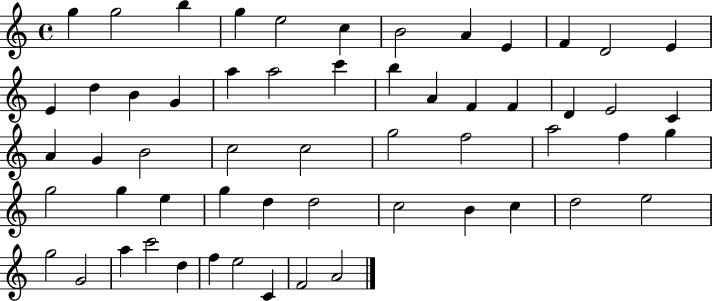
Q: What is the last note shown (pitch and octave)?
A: A4